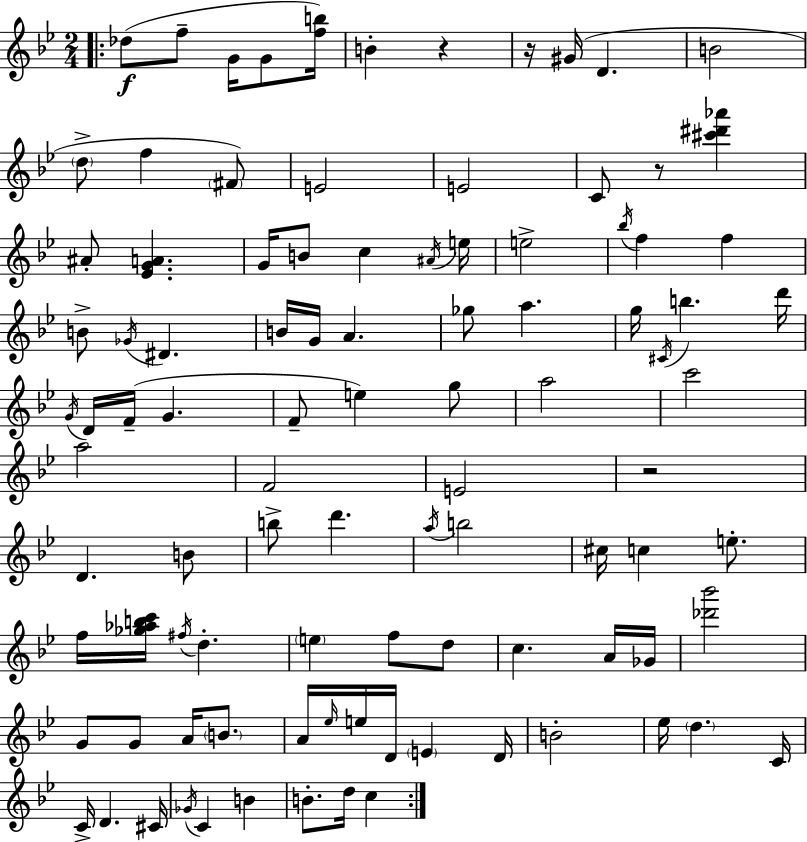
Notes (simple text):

Db5/e F5/e G4/s G4/e [F5,B5]/s B4/q R/q R/s G#4/s D4/q. B4/h D5/e F5/q F#4/e E4/h E4/h C4/e R/e [C#6,D#6,Ab6]/q A#4/e [Eb4,G4,A4]/q. G4/s B4/e C5/q {A#4/s} E5/s E5/h {Bb5/s} F5/q F5/q B4/e {Gb4/s} D#4/q. B4/s G4/s A4/q. Gb5/e A5/q. G5/s {C#4/s} B5/q. D6/s {G4/s} D4/s F4/s G4/q. F4/e E5/q G5/e A5/h C6/h A5/h F4/h E4/h R/h D4/q. B4/e B5/e D6/q. {A5/s} B5/h C#5/s C5/q E5/e. F5/s [Gb5,Ab5,B5,C6]/s {F#5/s} D5/q. E5/q F5/e D5/e C5/q. A4/s Gb4/s [Db6,Bb6]/h G4/e G4/e A4/s B4/e. A4/s {Eb5/s} E5/s D4/s E4/q D4/s B4/h Eb5/s D5/q. C4/s C4/s D4/q. C#4/s {Gb4/s} C4/q B4/q B4/e. D5/s C5/q